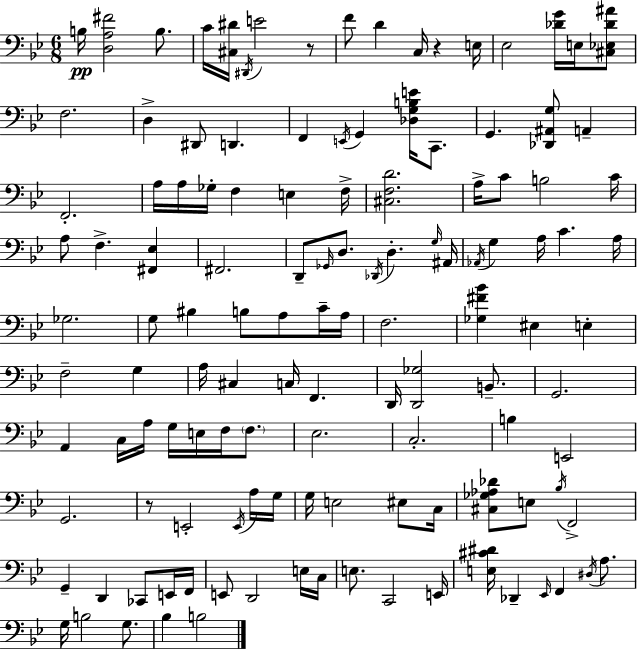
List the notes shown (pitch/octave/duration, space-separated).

B3/s [D3,A3,F#4]/h B3/e. C4/s [C#3,D#4]/s {D#2/s} E4/h R/e F4/e D4/q C3/s R/q E3/s Eb3/h [Db4,G4]/s E3/s [C#3,Eb3,Db4,A#4]/e F3/h. D3/q D#2/e D2/q. F2/q {E2/s} G2/q [Db3,G3,B3,E4]/s C2/e. G2/q. [Db2,A#2,G3]/e A2/q F2/h. A3/s A3/s Gb3/s F3/q E3/q F3/s [C#3,F3,D4]/h. A3/s C4/e B3/h C4/s A3/e F3/q. [F#2,Eb3]/q F#2/h. D2/e {Gb2/s} D3/e. {Db2/s} D3/q. {G3/s} A#2/s {Ab2/s} G3/q A3/s C4/q. A3/s Gb3/h. G3/e B#3/q B3/e A3/e C4/s A3/s F3/h. [Gb3,F#4,Bb4]/q E#3/q E3/q F3/h G3/q A3/s C#3/q C3/s F2/q. D2/s [D2,Gb3]/h B2/e. G2/h. A2/q C3/s A3/s G3/s E3/s F3/s F3/e. Eb3/h. C3/h. B3/q E2/h G2/h. R/e E2/h {E2/s} A3/s G3/s G3/s E3/h E#3/e C3/s [C#3,Gb3,Ab3,Db4]/e E3/e {Bb3/s} F2/h G2/q D2/q Cb2/e E2/s F2/s E2/e D2/h E3/s C3/s E3/e. C2/h E2/s [E3,C#4,D#4]/s Db2/q {Eb2/s} F2/q {D#3/s} A3/e. G3/s B3/h G3/e. Bb3/q B3/h